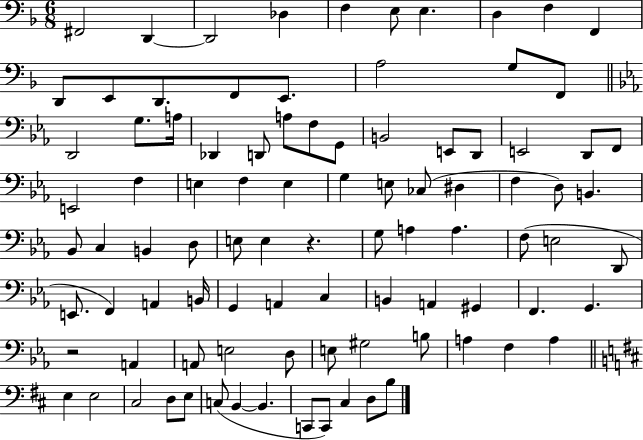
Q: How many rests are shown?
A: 2